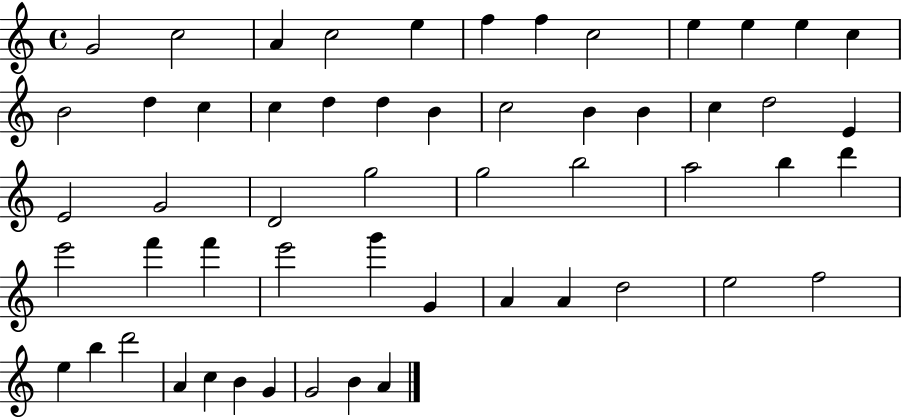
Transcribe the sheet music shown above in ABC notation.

X:1
T:
M:C
L:1/8
K:C
G4 c4 | A2 c4 e2 | f2 f2 c4 | e2 e2 e2 c2 |
B4 d2 c2 | c2 d2 d2 B2 | c4 B2 B2 | c2 d4 E2 |
E4 G4 | D4 g4 | g4 b4 | a4 b2 d'2 |
e'4 f'2 f'2 | e'4 g'2 G2 | A2 A2 d4 | e4 f4 |
e2 b2 d'4 | A2 c2 B2 G2 | G4 B2 A2 |]